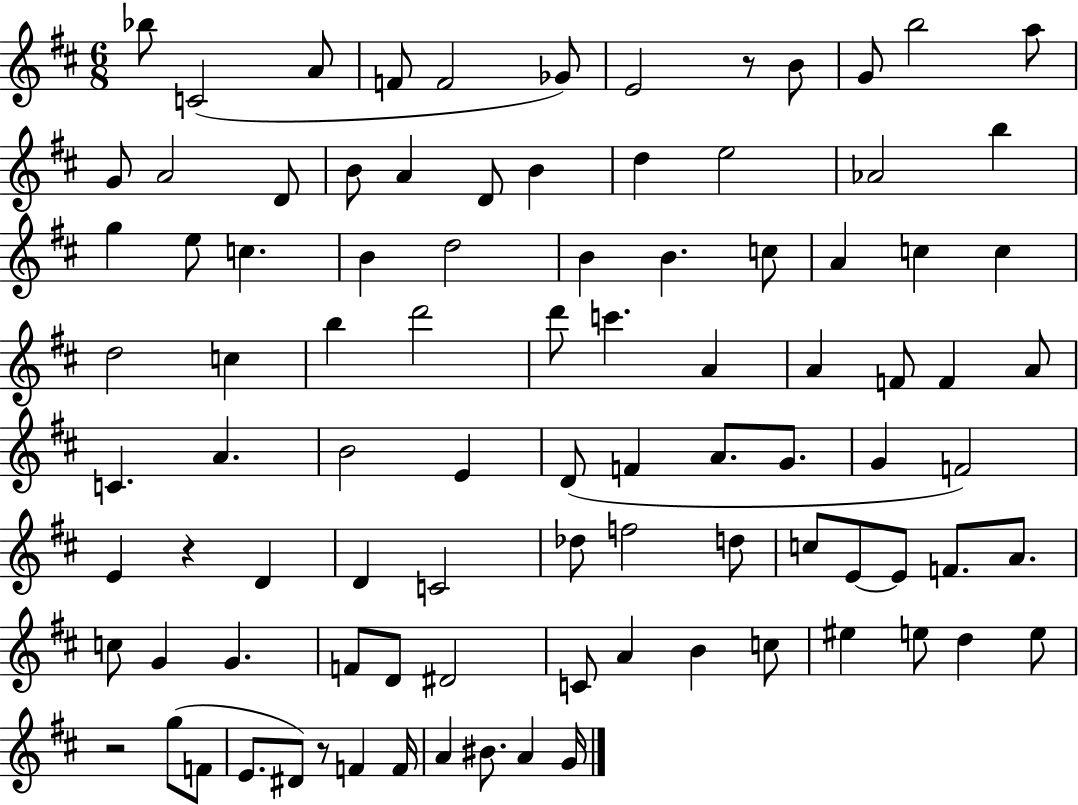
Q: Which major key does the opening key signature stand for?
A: D major